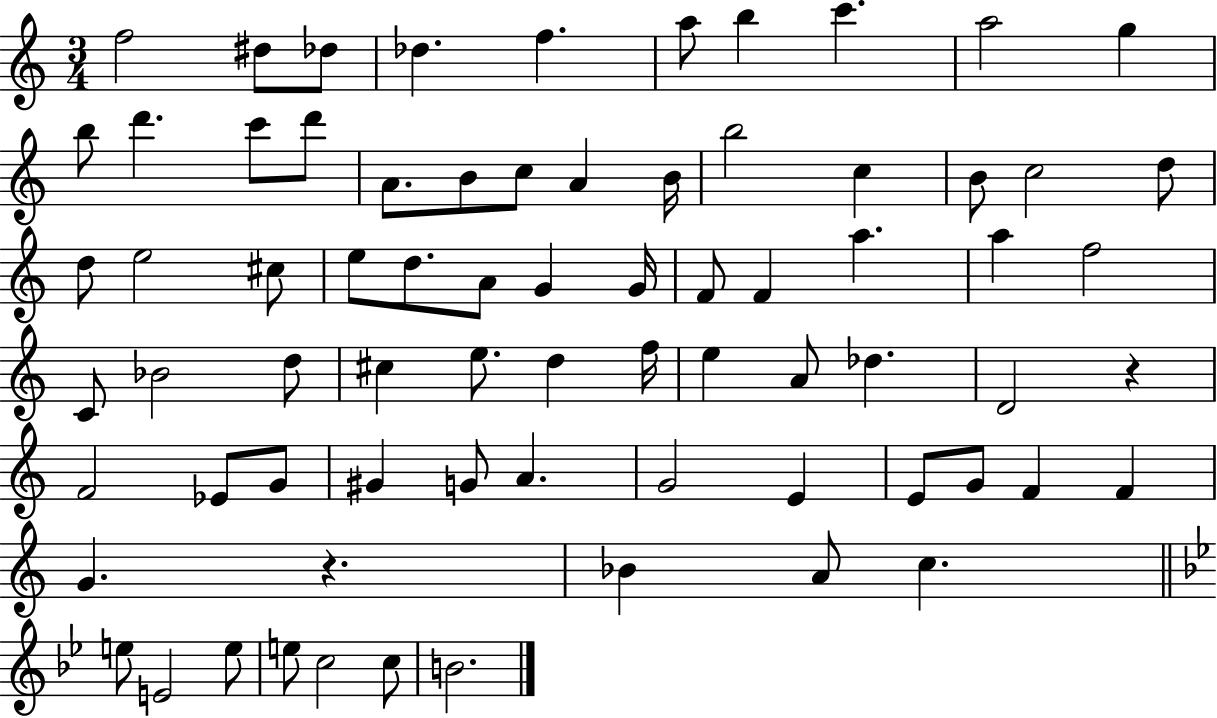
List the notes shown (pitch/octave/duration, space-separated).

F5/h D#5/e Db5/e Db5/q. F5/q. A5/e B5/q C6/q. A5/h G5/q B5/e D6/q. C6/e D6/e A4/e. B4/e C5/e A4/q B4/s B5/h C5/q B4/e C5/h D5/e D5/e E5/h C#5/e E5/e D5/e. A4/e G4/q G4/s F4/e F4/q A5/q. A5/q F5/h C4/e Bb4/h D5/e C#5/q E5/e. D5/q F5/s E5/q A4/e Db5/q. D4/h R/q F4/h Eb4/e G4/e G#4/q G4/e A4/q. G4/h E4/q E4/e G4/e F4/q F4/q G4/q. R/q. Bb4/q A4/e C5/q. E5/e E4/h E5/e E5/e C5/h C5/e B4/h.